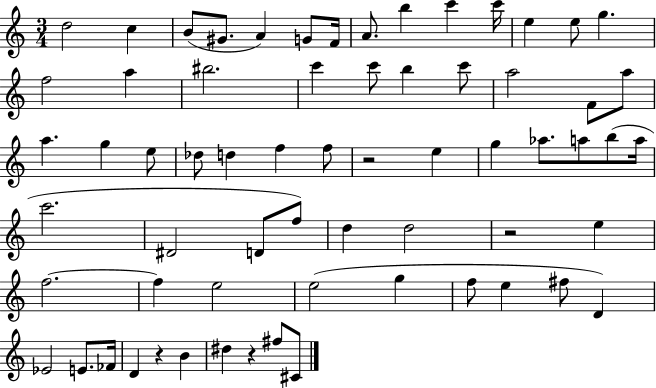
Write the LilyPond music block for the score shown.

{
  \clef treble
  \numericTimeSignature
  \time 3/4
  \key c \major
  d''2 c''4 | b'8( gis'8. a'4) g'8 f'16 | a'8. b''4 c'''4 c'''16 | e''4 e''8 g''4. | \break f''2 a''4 | bis''2. | c'''4 c'''8 b''4 c'''8 | a''2 f'8 a''8 | \break a''4. g''4 e''8 | des''8 d''4 f''4 f''8 | r2 e''4 | g''4 aes''8. a''8 b''8( a''16 | \break c'''2. | dis'2 d'8 f''8) | d''4 d''2 | r2 e''4 | \break f''2.~ | f''4 e''2 | e''2( g''4 | f''8 e''4 fis''8 d'4) | \break ees'2 e'8. fes'16 | d'4 r4 b'4 | dis''4 r4 fis''8 cis'8 | \bar "|."
}